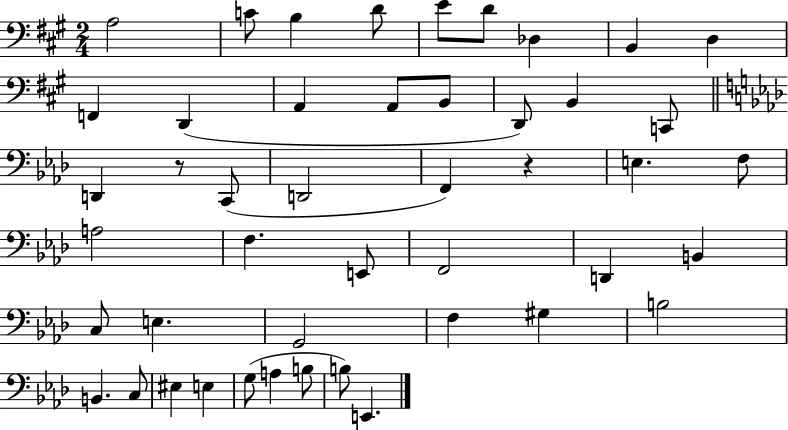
X:1
T:
M:2/4
L:1/8
K:A clef=bass
A,4 | =C B,2 D | E D _D,2 | B,,2 D,2 |
=F,,2 (D,,2 | A,,2 A,, B,, | D,,) B,,2 =C,, ||
K:Ab clef=bass
=D,,2 z (C,, | =D,,4 | F,,2) z2 | =E,3 F, |
=A,4 | F,3 =E,, | F,,4 | =D,,2 =B,,2 |
C, =E,3 | G,,4 | F,2 ^G,2 | =B,4 |
=B,,3 C, | ^E,2 =E,2 | (G, =A,2 =B, | =B,) =E,,3 |]